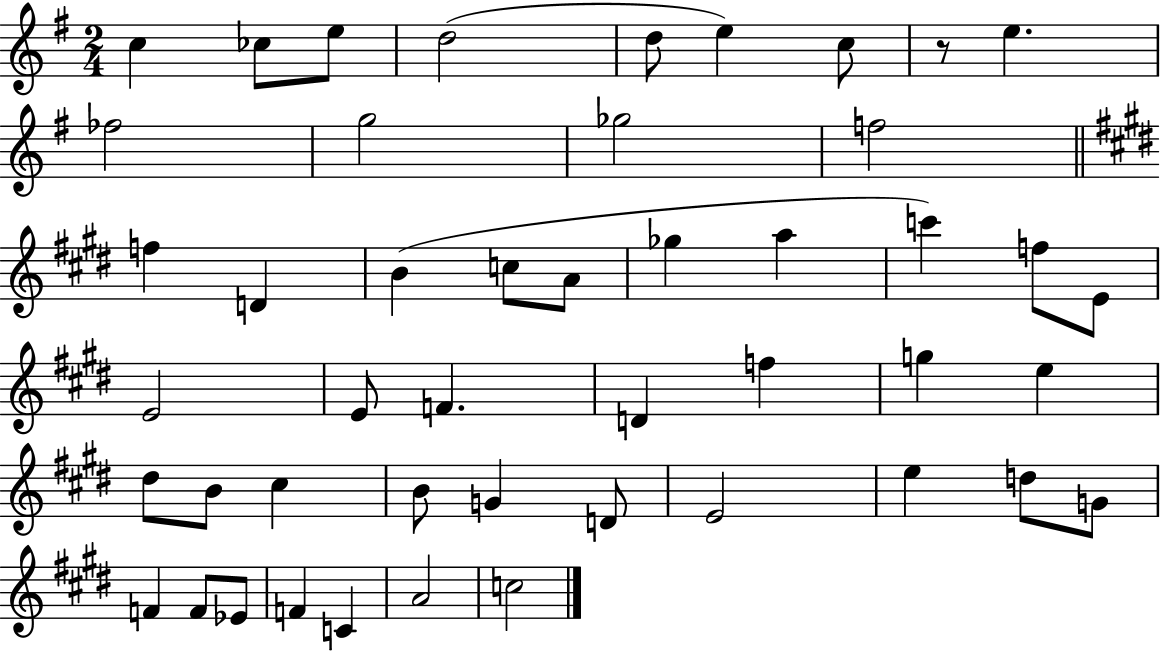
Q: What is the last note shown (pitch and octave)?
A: C5